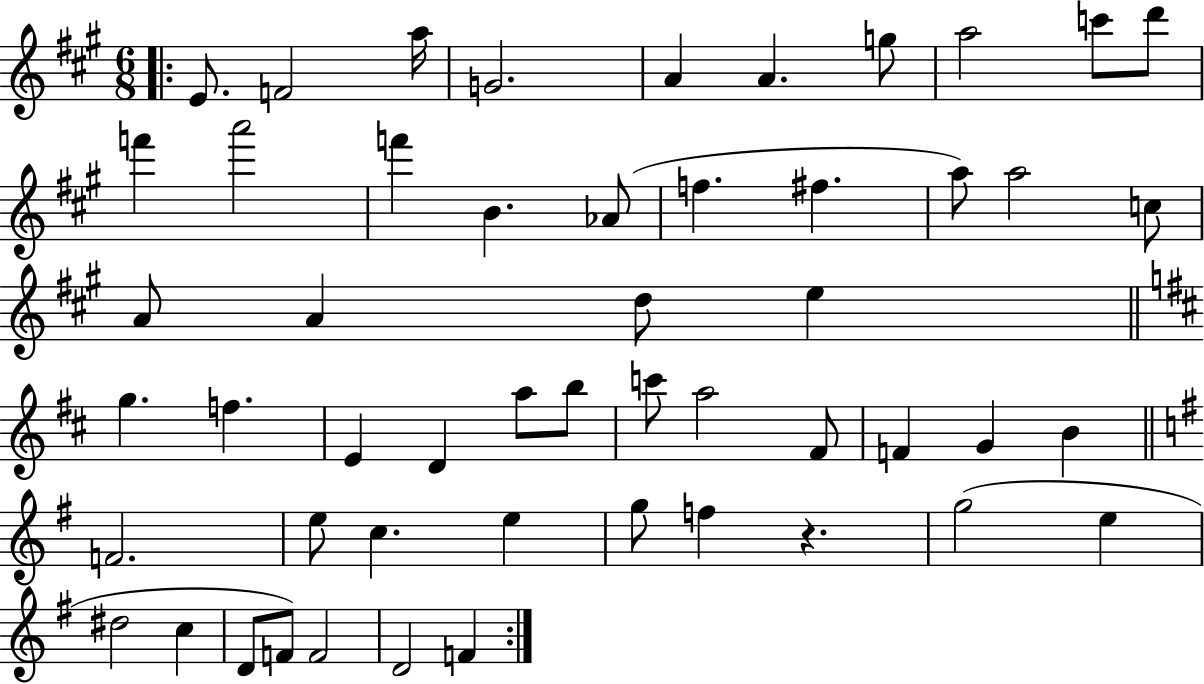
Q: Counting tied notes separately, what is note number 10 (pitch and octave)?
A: D6